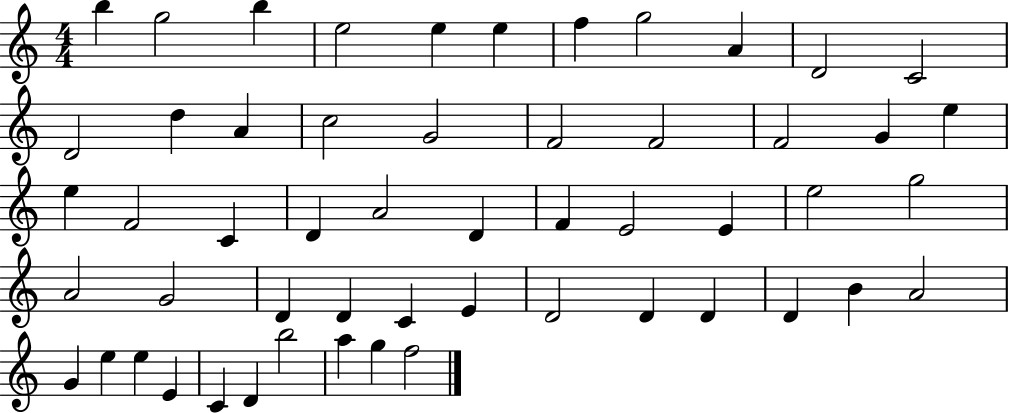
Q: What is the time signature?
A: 4/4